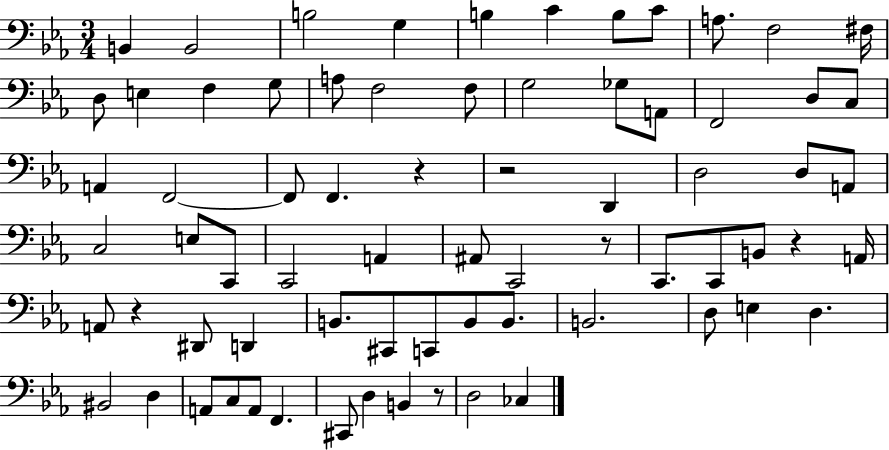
{
  \clef bass
  \numericTimeSignature
  \time 3/4
  \key ees \major
  b,4 b,2 | b2 g4 | b4 c'4 b8 c'8 | a8. f2 fis16 | \break d8 e4 f4 g8 | a8 f2 f8 | g2 ges8 a,8 | f,2 d8 c8 | \break a,4 f,2~ | f,8 f,4. r4 | r2 d,4 | d2 d8 a,8 | \break c2 e8 c,8 | c,2 a,4 | ais,8 c,2 r8 | c,8. c,8 b,8 r4 a,16 | \break a,8 r4 dis,8 d,4 | b,8. cis,8 c,8 b,8 b,8. | b,2. | d8 e4 d4. | \break bis,2 d4 | a,8 c8 a,8 f,4. | cis,8 d4 b,4 r8 | d2 ces4 | \break \bar "|."
}